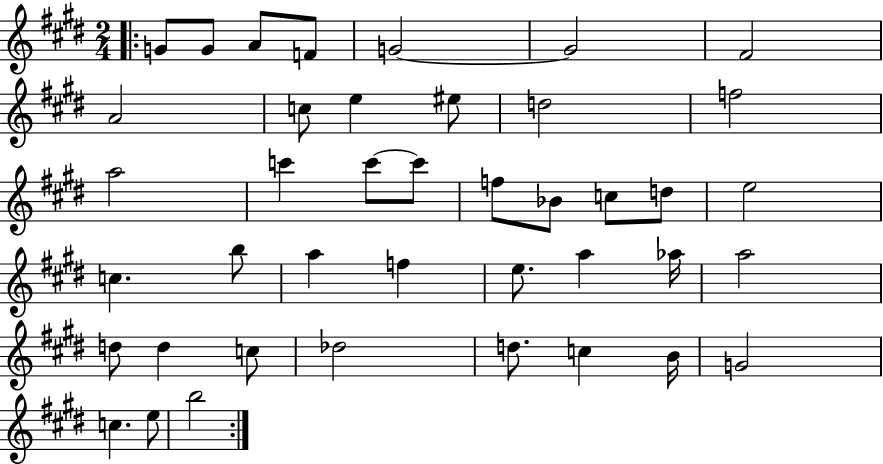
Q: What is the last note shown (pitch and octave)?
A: B5